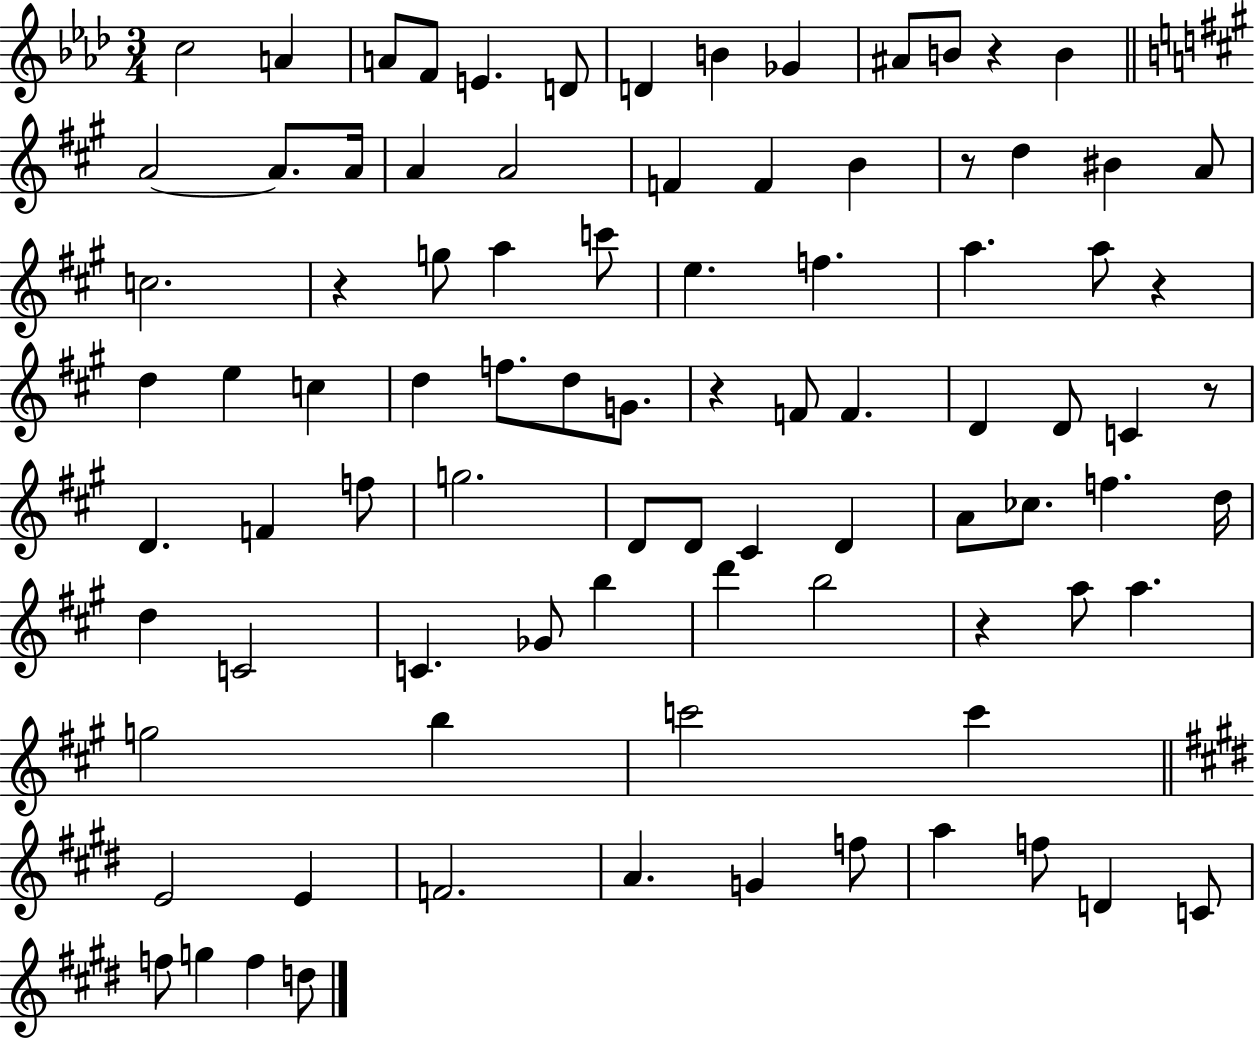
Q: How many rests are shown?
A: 7